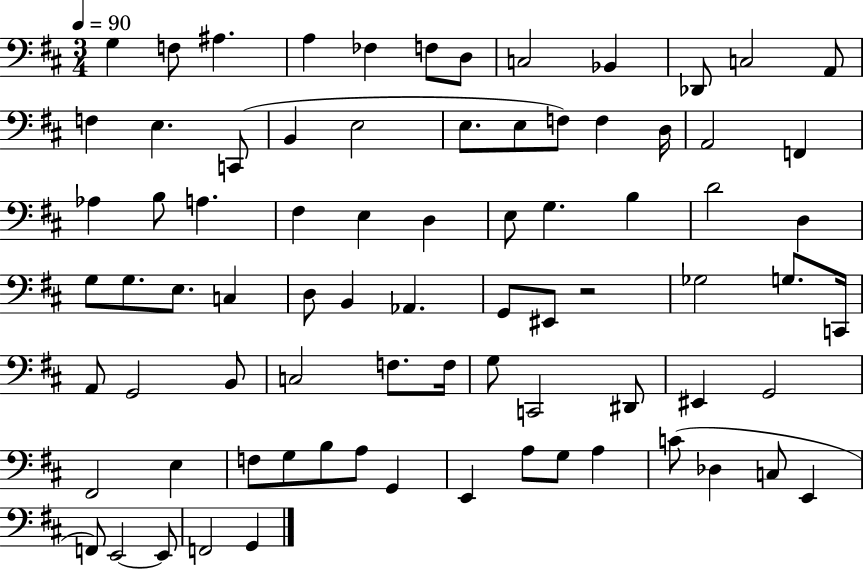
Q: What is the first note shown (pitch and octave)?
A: G3